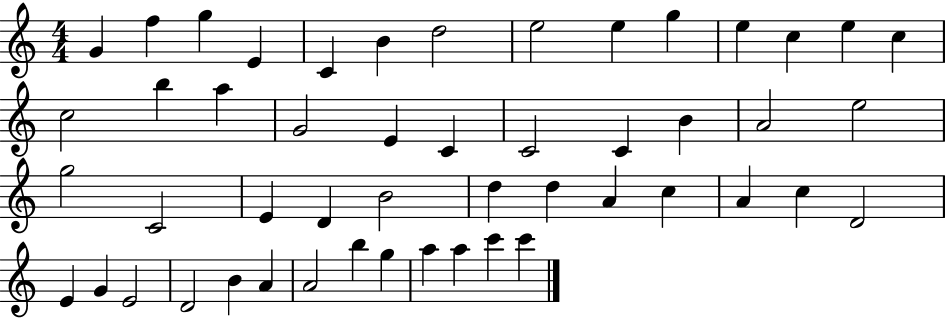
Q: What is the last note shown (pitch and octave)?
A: C6